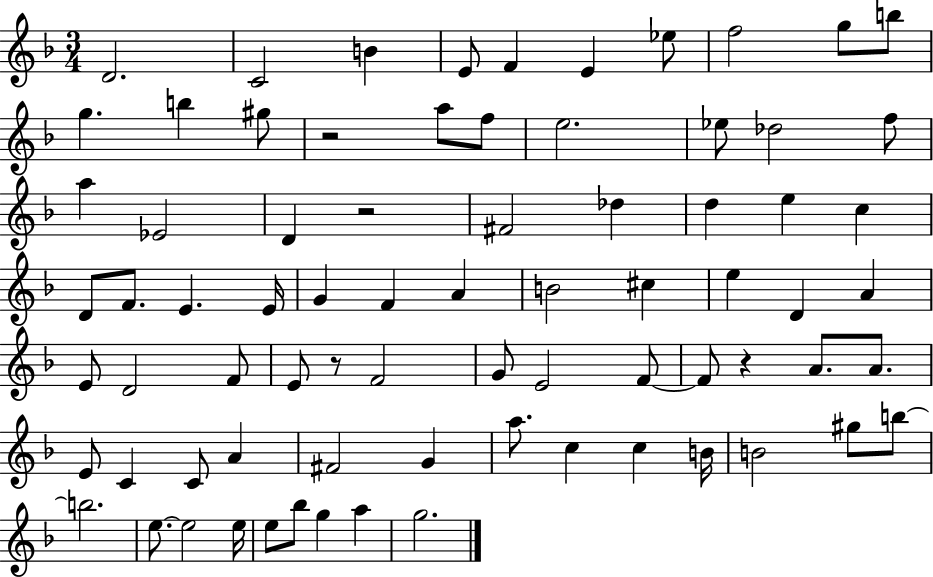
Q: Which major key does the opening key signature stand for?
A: F major